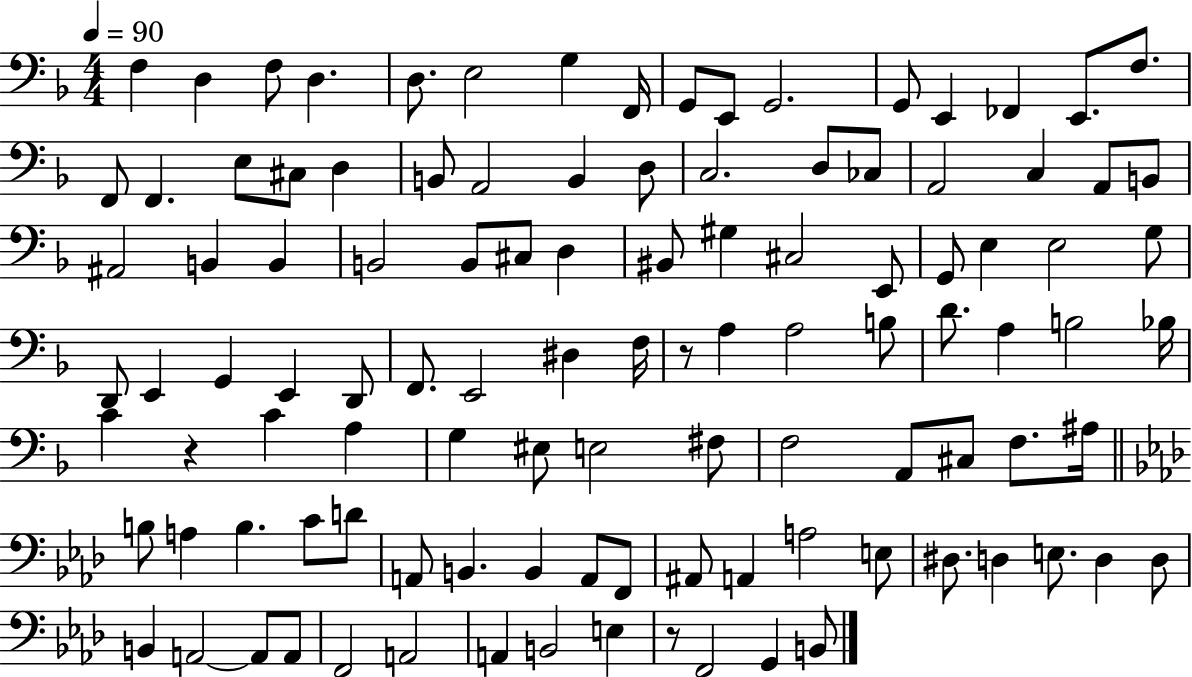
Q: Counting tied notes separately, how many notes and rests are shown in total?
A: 109